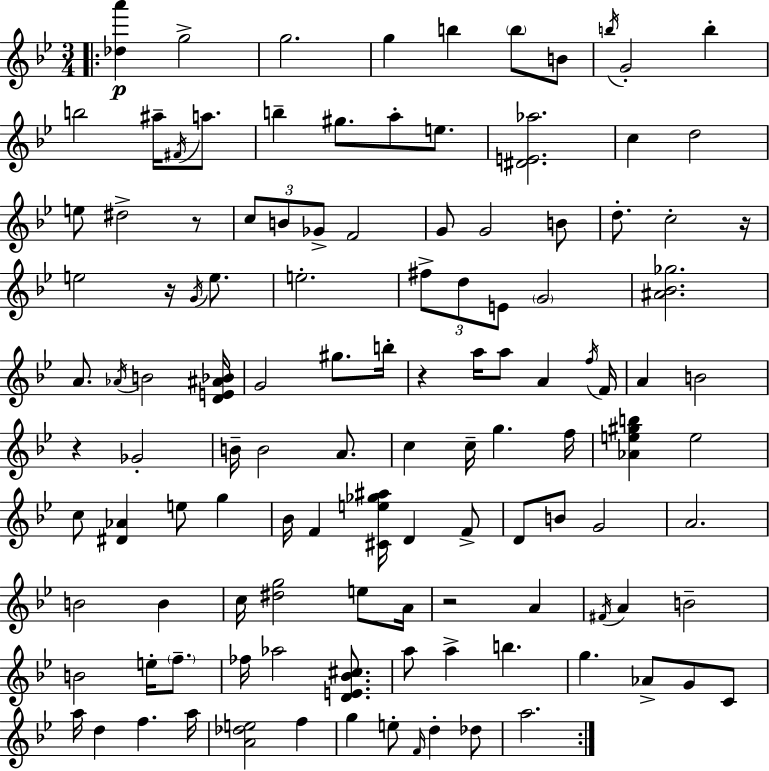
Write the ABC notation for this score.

X:1
T:
M:3/4
L:1/8
K:Gm
|: !p![_da']2 !accent!g4 | g6 | g2 =b2 =b =B | {/=b/2} .G4 .=b2 |
=b4 !tenuto!^a/2 {/^F/2} =a3/2 | !tenuto!=b2 ^g3/2 .a =e3/2 | [^D=E_a]6 | c2 d4 |
=e !accent!^d4 z | (3c =B !accent!_G F4 | G G4 =B | .d3/2 .c4 z/2 |
=e4 z/2 {/G/2} =e3/2 | .=e6 | (3!accent!^f d =E G4 | [^AB_g]6 |
A3/2 {/_A/2} =B4 [D=E^A_B]/2 | G4 ^g3/2 .=b/2 | z2 a/2 a A2 {/f/2} F/2 | A2 =B4 |
z2 ._G4 | !tenuto!=B/2 =B4 A3/2 | c2 !tenuto!c/2 g3 f/2 | [_A=e^g=b]2 =e4 |
c [^D_A]2 =e g2 | B/2 F2 [^C=e_g^a]/2 D2 !accent!F | D =B G4 | A6 |
=B4 =B2 | c/2 [^dg]4 =e A/2 | z4 A2 | {/^F/2} A2 !tenuto!=B4 |
=B4 .=e/2 !tenuto!f3/2 | _f/2 _a4 [D=EB^c]3/2 | a !accent!a2 =b3 | g3 !accent!_A G C |
a/2 d2 f3 a/2 | [A_d=e]4 f2 | g2 .=e {F/2} .d2 _d | a6 :|